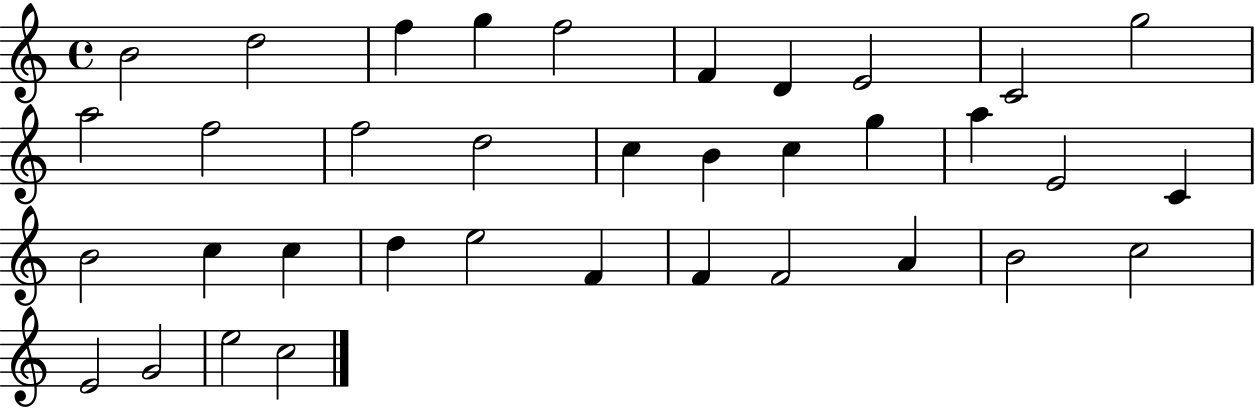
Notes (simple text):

B4/h D5/h F5/q G5/q F5/h F4/q D4/q E4/h C4/h G5/h A5/h F5/h F5/h D5/h C5/q B4/q C5/q G5/q A5/q E4/h C4/q B4/h C5/q C5/q D5/q E5/h F4/q F4/q F4/h A4/q B4/h C5/h E4/h G4/h E5/h C5/h